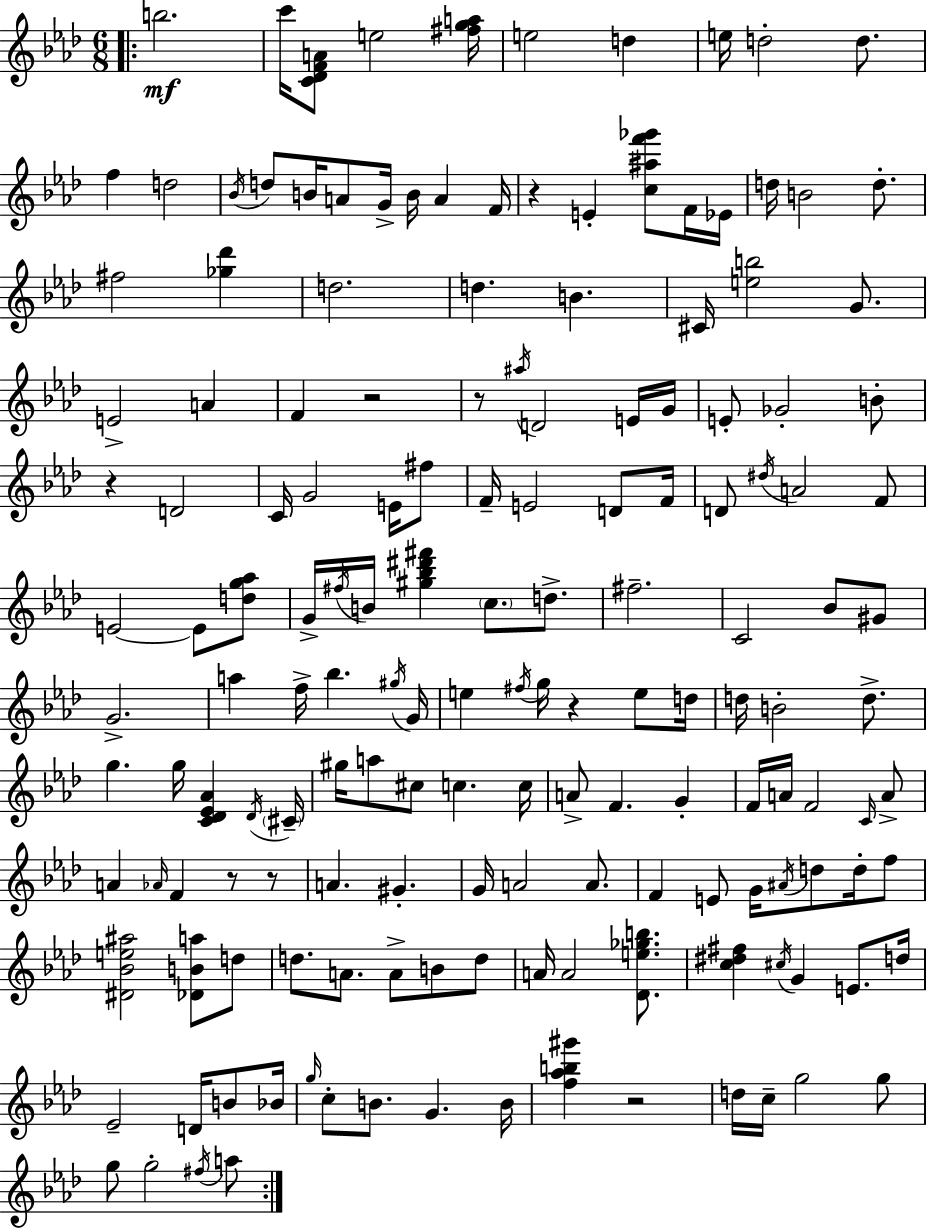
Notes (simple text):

B5/h. C6/s [C4,Db4,F4,A4]/e E5/h [F#5,G5,A5]/s E5/h D5/q E5/s D5/h D5/e. F5/q D5/h {Bb4/s} D5/e B4/s A4/e G4/s B4/s A4/q F4/s R/q E4/q [C5,A#5,F6,Gb6]/e F4/s Eb4/s D5/s B4/h D5/e. F#5/h [Gb5,Db6]/q D5/h. D5/q. B4/q. C#4/s [E5,B5]/h G4/e. E4/h A4/q F4/q R/h R/e {A#5/s} D4/h E4/s G4/s E4/e Gb4/h B4/e R/q D4/h C4/s G4/h E4/s F#5/e F4/s E4/h D4/e F4/s D4/e {D#5/s} A4/h F4/e E4/h E4/e [D5,G5,Ab5]/e G4/s {F#5/s} B4/s [G#5,Bb5,D#6,F#6]/q C5/e. D5/e. F#5/h. C4/h Bb4/e G#4/e G4/h. A5/q F5/s Bb5/q. {G#5/s} G4/s E5/q {F#5/s} G5/s R/q E5/e D5/s D5/s B4/h D5/e. G5/q. G5/s [C4,Db4,Eb4,Ab4]/q {Db4/s} C#4/s G#5/s A5/e C#5/e C5/q. C5/s A4/e F4/q. G4/q F4/s A4/s F4/h {C4/s} A4/e A4/q {Ab4/s} F4/q R/e R/e A4/q. G#4/q. G4/s A4/h A4/e. F4/q E4/e G4/s {A#4/s} D5/e D5/s F5/e [D#4,Bb4,E5,A#5]/h [Db4,B4,A5]/e D5/e D5/e. A4/e. A4/e B4/e D5/e A4/s A4/h [Db4,E5,Gb5,B5]/e. [C5,D#5,F#5]/q {C#5/s} G4/q E4/e. D5/s Eb4/h D4/s B4/e Bb4/s {G5/s} C5/e B4/e. G4/q. B4/s [F5,Ab5,B5,G#6]/q R/h D5/s C5/s G5/h G5/e G5/e G5/h {F#5/s} A5/e